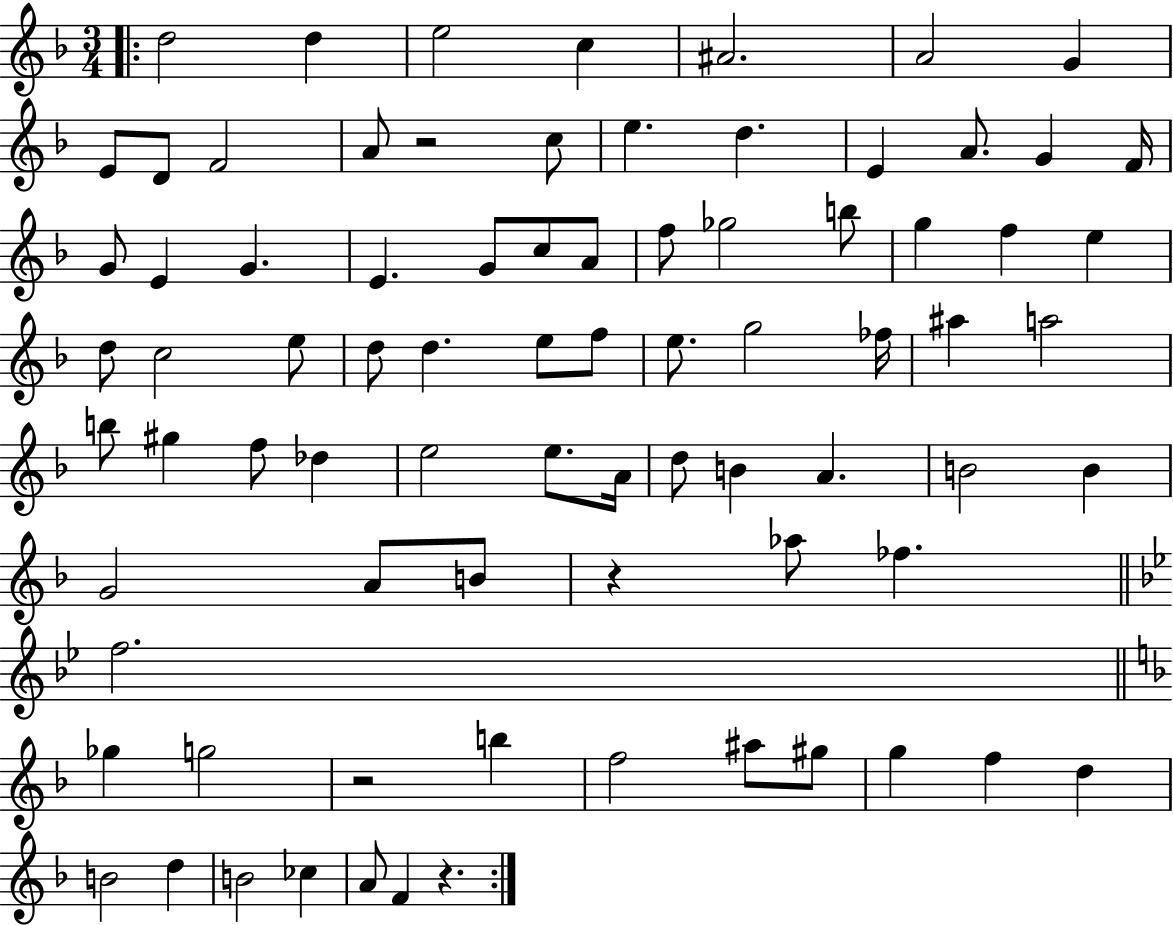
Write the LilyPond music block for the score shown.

{
  \clef treble
  \numericTimeSignature
  \time 3/4
  \key f \major
  \repeat volta 2 { \bar ".|:" d''2 d''4 | e''2 c''4 | ais'2. | a'2 g'4 | \break e'8 d'8 f'2 | a'8 r2 c''8 | e''4. d''4. | e'4 a'8. g'4 f'16 | \break g'8 e'4 g'4. | e'4. g'8 c''8 a'8 | f''8 ges''2 b''8 | g''4 f''4 e''4 | \break d''8 c''2 e''8 | d''8 d''4. e''8 f''8 | e''8. g''2 fes''16 | ais''4 a''2 | \break b''8 gis''4 f''8 des''4 | e''2 e''8. a'16 | d''8 b'4 a'4. | b'2 b'4 | \break g'2 a'8 b'8 | r4 aes''8 fes''4. | \bar "||" \break \key bes \major f''2. | \bar "||" \break \key f \major ges''4 g''2 | r2 b''4 | f''2 ais''8 gis''8 | g''4 f''4 d''4 | \break b'2 d''4 | b'2 ces''4 | a'8 f'4 r4. | }
}